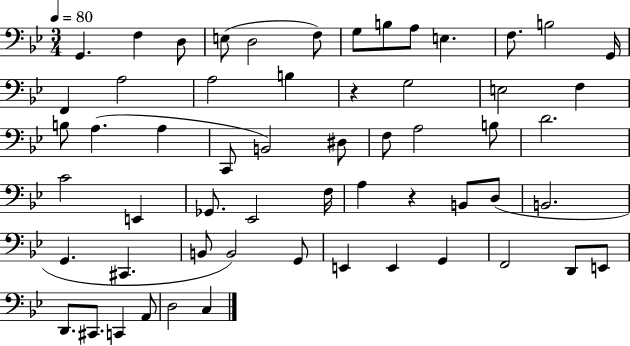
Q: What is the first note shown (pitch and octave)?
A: G2